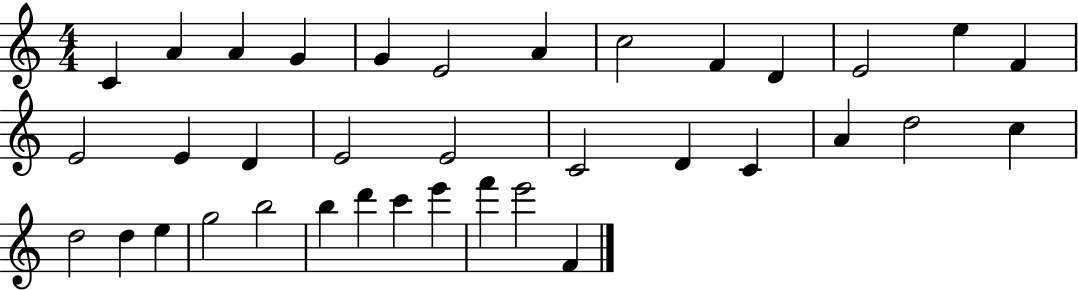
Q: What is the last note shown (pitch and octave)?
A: F4